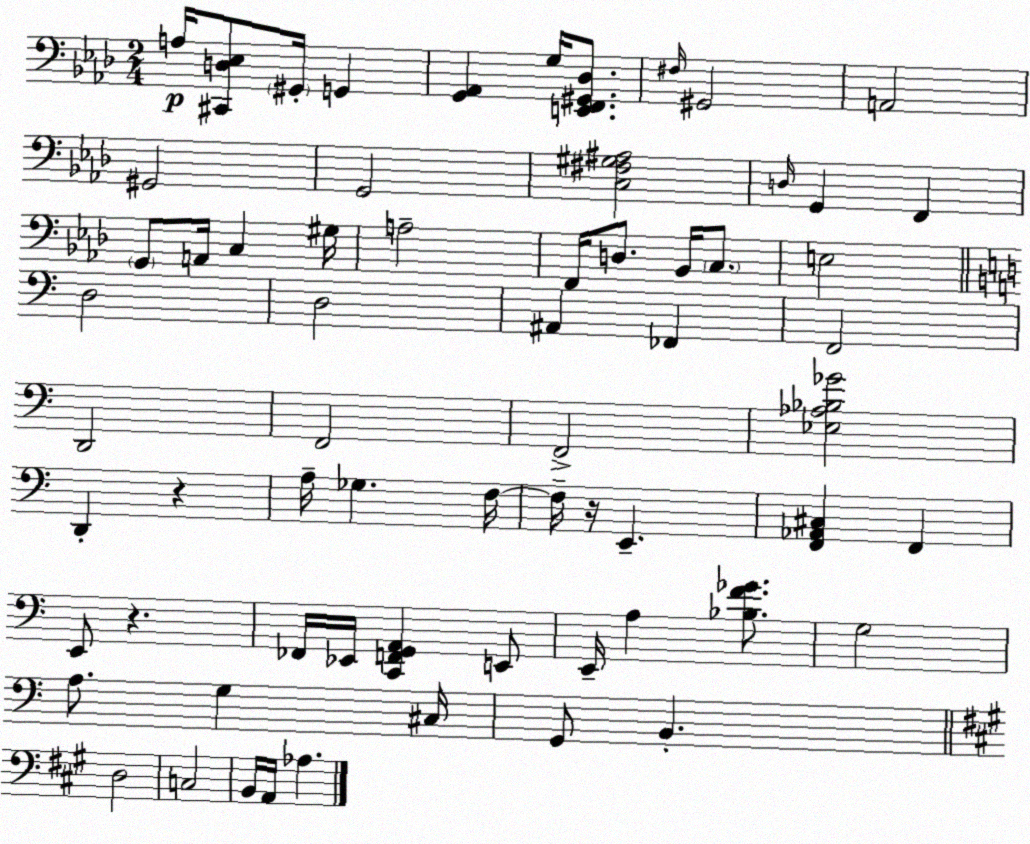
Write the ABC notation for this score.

X:1
T:
M:2/4
L:1/8
K:Fm clef=bass
!p!=A,/2 [^C,,=D,E,] .^G,,/2 =G,,2 | [G,,A,,]2 G,/2 [=E,,F,,^G,,D,]3/2 | {^F,/2} ^G,,4 | =A,,4 |
^G,,4 | G,,4 | [C,^F,^G,^A,]4 | {=D,/2} G,,2 F,,2 |
G,, =A,,/2 C,2 ^G,/2 | !tenuto!=A,4 | F,,/2 =D,3/2 B,,/2 C,3/2 | =E,4 ||
K:Am clef=bass
D,4 | D,4 | ^A,,2 _F,,2 | F,,4 |
D,,4 | F,,4 | !accent!F,,4 | [_E,_A,_B,_G]4 |
.D,,2 z2 | !tenuto!A,/2 _G,3 F,/2- | !tenuto!F,/2 z/2 !tenuto!E,,3 | [F,,_A,,^C,]2 F,,2 |
E,, z3 | _F,,/2 _E,,/2 [C,,=F,,G,,A,,]2 =E,, | !tenuto!E,,/2 A,2 [_B,F_G]3/2 | G,4 |
A,3/2 G,2 ^C,/2 | G,, .B,,3 ||
K:A clef=bass
D,4 | =C,4 | B,,/2 A,,/2 _A,3 |]